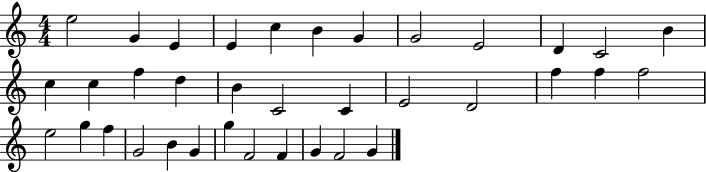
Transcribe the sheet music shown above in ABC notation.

X:1
T:
M:4/4
L:1/8
K:C
e4 G2 E2 | E2 c2 B2 G2 | G4 E4 | D2 C4 B2 |
c2 c2 f2 d2 | B2 C4 C2 | E4 D4 | f2 f2 f4 |
e4 g2 f2 | G4 B2 G2 | g2 F4 F2 | G2 F4 G2 |]